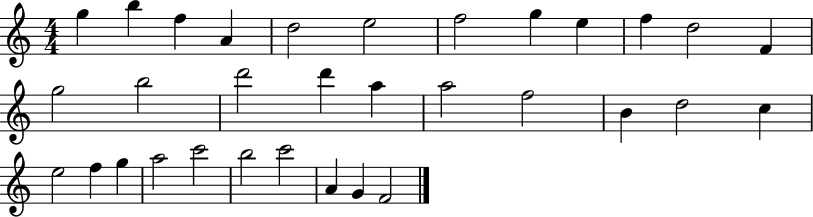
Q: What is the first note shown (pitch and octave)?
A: G5